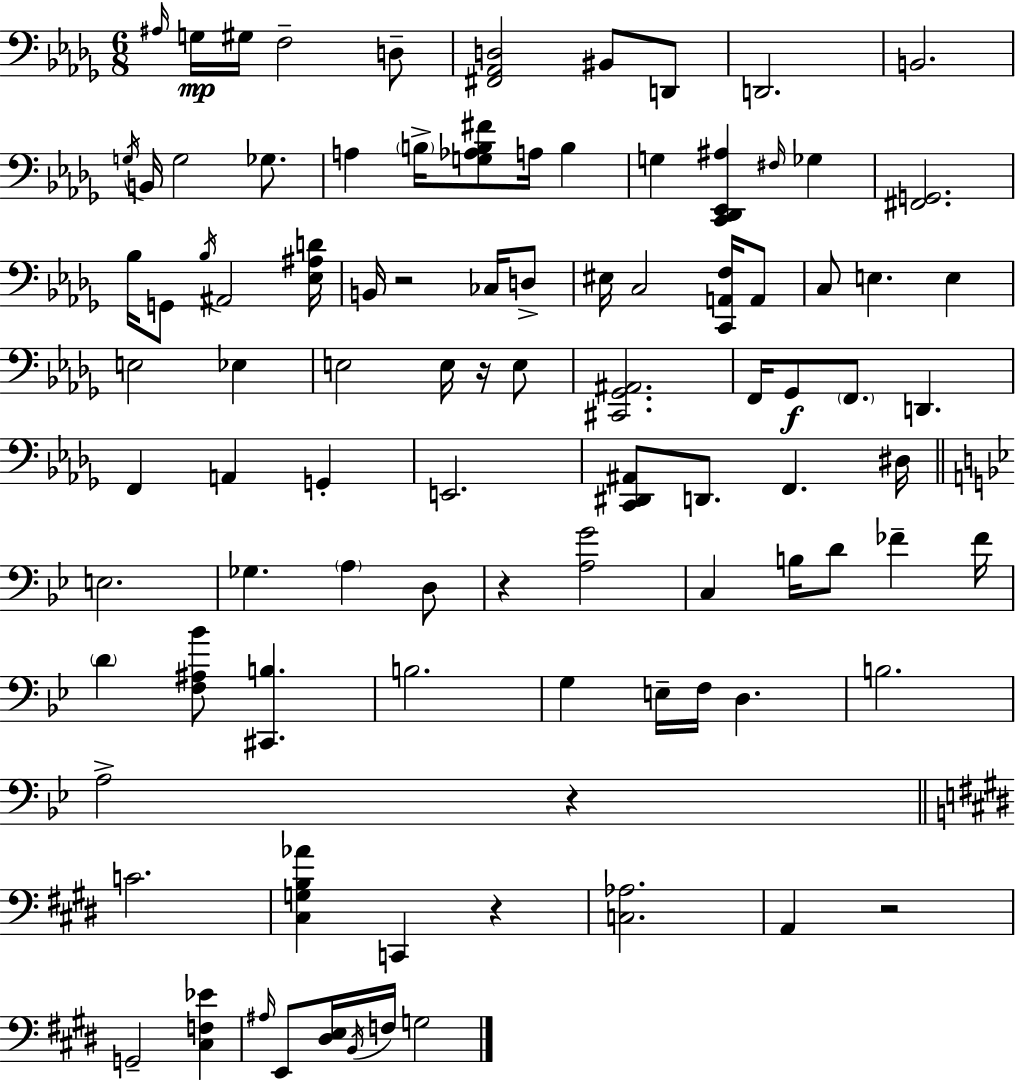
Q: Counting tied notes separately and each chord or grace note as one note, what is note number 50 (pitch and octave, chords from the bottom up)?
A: F2